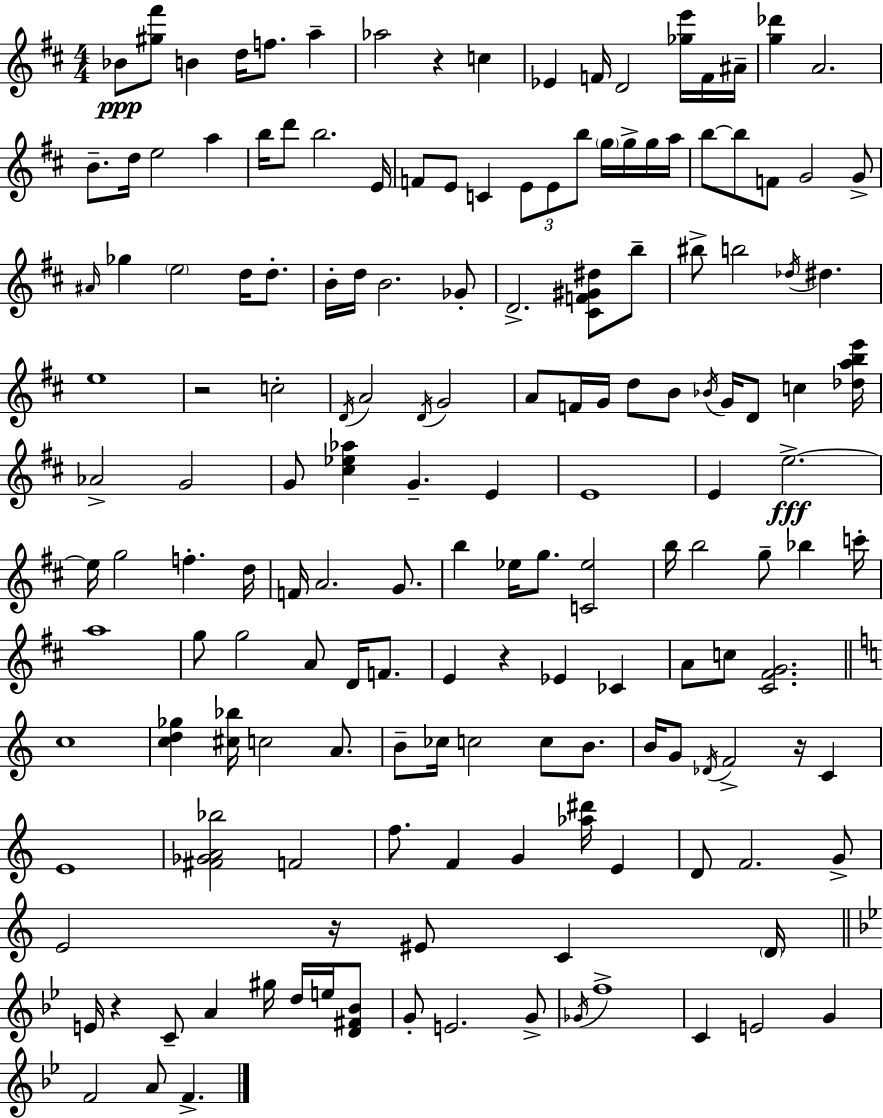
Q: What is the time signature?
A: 4/4